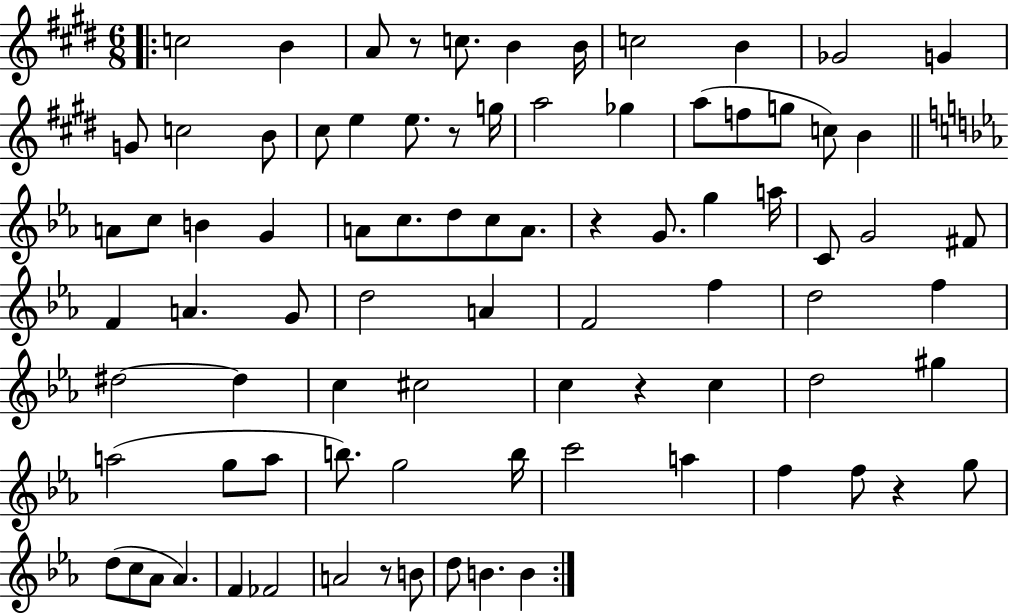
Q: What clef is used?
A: treble